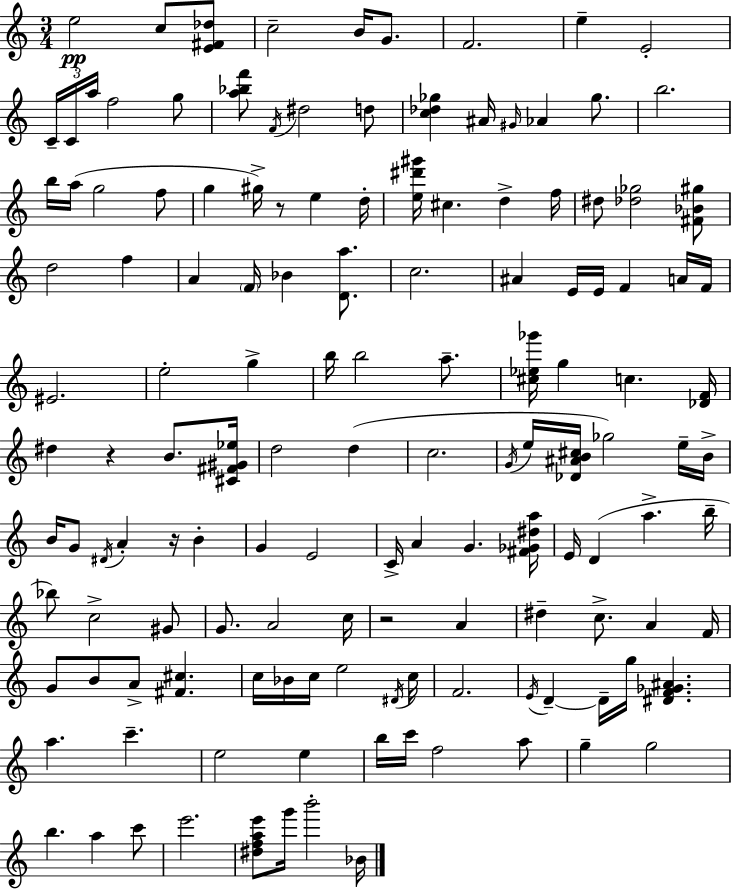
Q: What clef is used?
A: treble